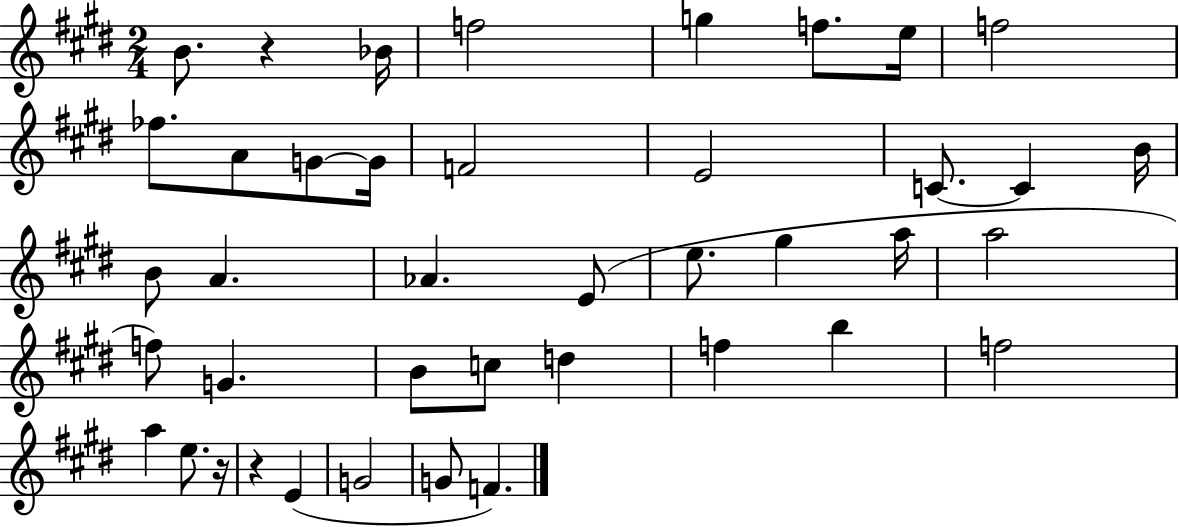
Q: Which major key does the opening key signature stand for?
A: E major